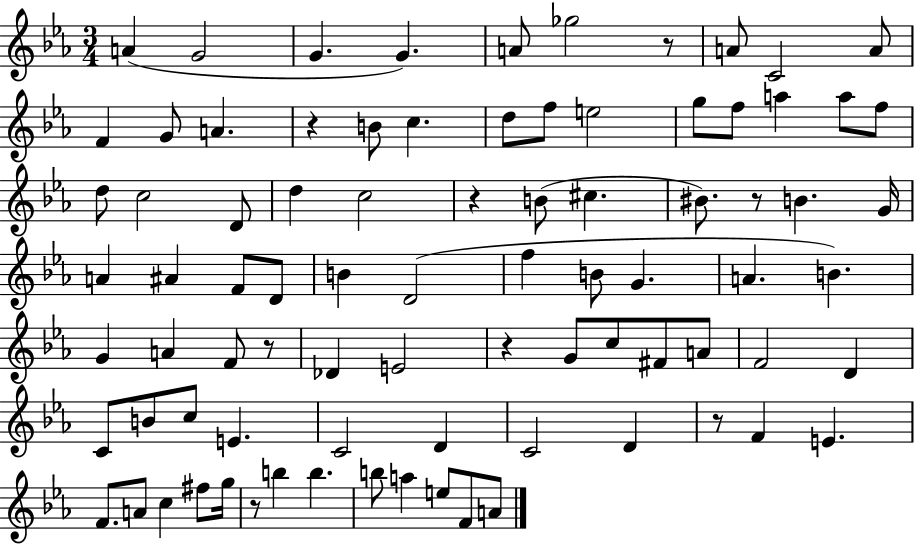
X:1
T:
M:3/4
L:1/8
K:Eb
(=A2 G4 | G3 G3) | =A _g4 z | =A C4 =A |
F2 G =A3 | z2 =B c3 | d f =e4 | g f =a2 =a f |
d c4 D | d2 c4 | z2 (=B ^c3 | ^B3/2) z =B3 G/2 |
=A2 ^A2 F D | =B2 (D4 | f2 =B G3 | =A3 =B3) |
G2 =A2 F z | _D2 =E4 | z2 G c ^F =A | F4 D2 |
C =B c =E3 | C4 D2 | C4 D2 | z F2 =E3 |
F3/2 =A c2 ^f g/2 | z =b2 =b3 | =b =a2 =e F =A |]